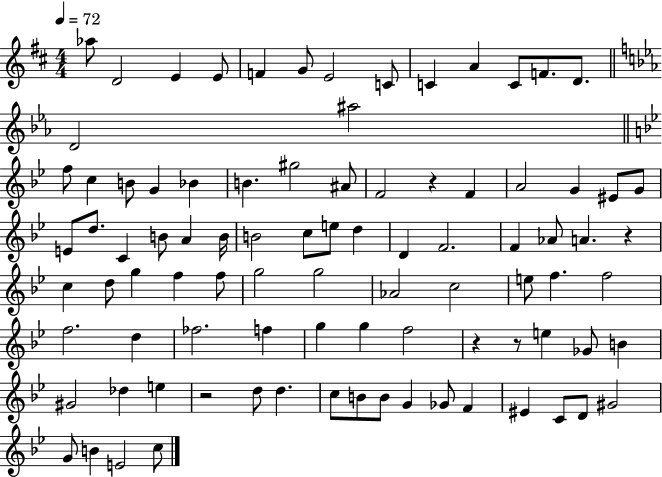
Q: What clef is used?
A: treble